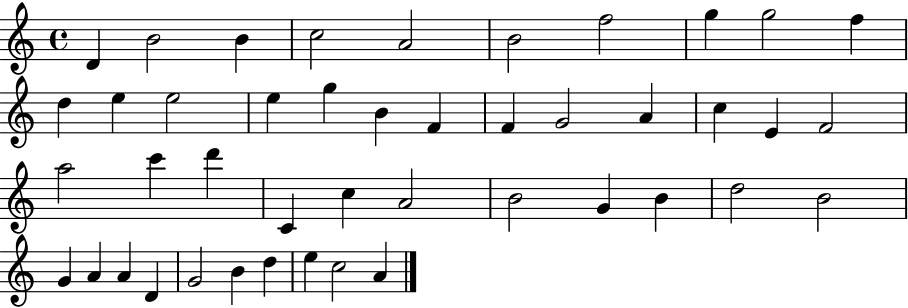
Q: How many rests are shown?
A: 0